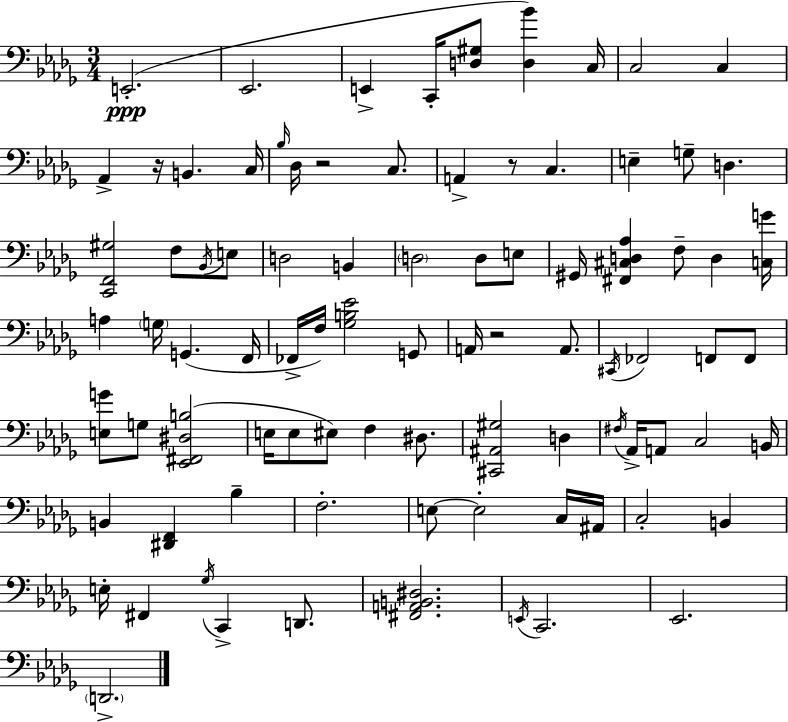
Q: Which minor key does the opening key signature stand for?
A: Bb minor